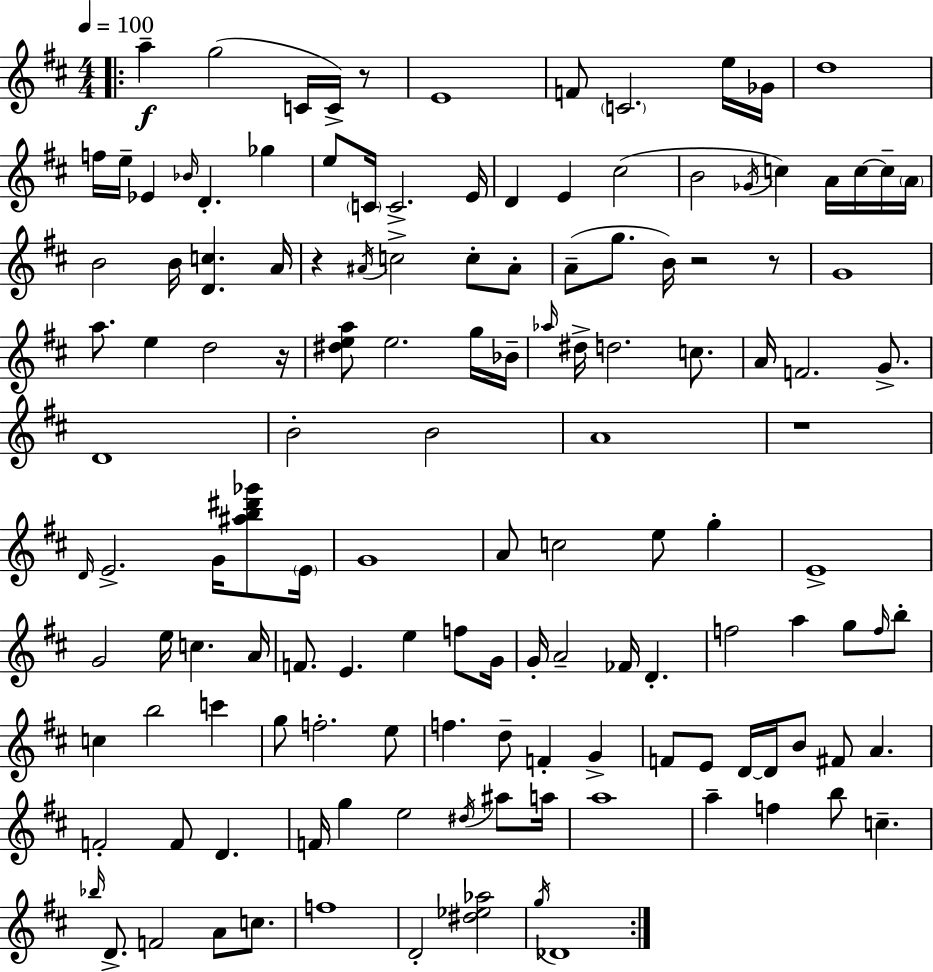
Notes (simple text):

A5/q G5/h C4/s C4/s R/e E4/w F4/e C4/h. E5/s Gb4/s D5/w F5/s E5/s Eb4/q {Bb4/s} D4/q. Gb5/q E5/e C4/s C4/h. E4/s D4/q E4/q C#5/h B4/h {Gb4/s} C5/q A4/s C5/s C5/s A4/s B4/h B4/s [D4,C5]/q. A4/s R/q {A#4/s} C5/h C5/e A#4/e A4/e G5/e. B4/s R/h R/e G4/w A5/e. E5/q D5/h R/s [D#5,E5,A5]/e E5/h. G5/s Bb4/s {Ab5/s} D#5/s D5/h. C5/e. A4/s F4/h. G4/e. D4/w B4/h B4/h A4/w R/w {D4/s} E4/h. G4/s [A#5,B5,D#6,Gb6]/e E4/s G4/w A4/e C5/h E5/e G5/q E4/w G4/h E5/s C5/q. A4/s F4/e. E4/q. E5/q F5/e G4/s G4/s A4/h Fb4/s D4/q. F5/h A5/q G5/e {F5/s} B5/e C5/q B5/h C6/q G5/e F5/h. E5/e F5/q. D5/e F4/q G4/q F4/e E4/e D4/s D4/s B4/e F#4/e A4/q. F4/h F4/e D4/q. F4/s G5/q E5/h {D#5/s} A#5/e A5/s A5/w A5/q F5/q B5/e C5/q. {Bb5/s} D4/e. F4/h A4/e C5/e. F5/w D4/h [D#5,Eb5,Ab5]/h {G5/s} Db4/w